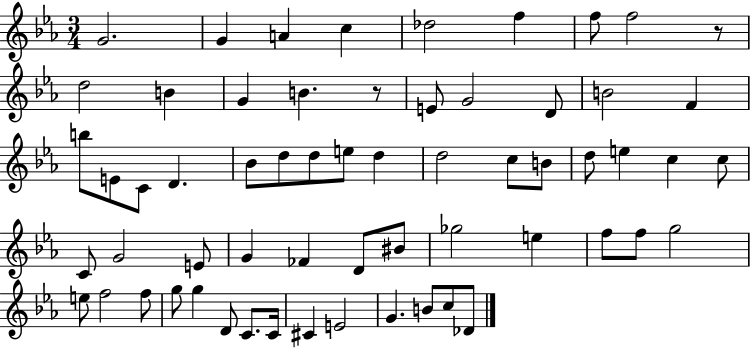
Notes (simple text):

G4/h. G4/q A4/q C5/q Db5/h F5/q F5/e F5/h R/e D5/h B4/q G4/q B4/q. R/e E4/e G4/h D4/e B4/h F4/q B5/e E4/e C4/e D4/q. Bb4/e D5/e D5/e E5/e D5/q D5/h C5/e B4/e D5/e E5/q C5/q C5/e C4/e G4/h E4/e G4/q Fb4/q D4/e B#4/e Gb5/h E5/q F5/e F5/e G5/h E5/e F5/h F5/e G5/e G5/q D4/e C4/e. C4/s C#4/q E4/h G4/q. B4/e C5/e Db4/e